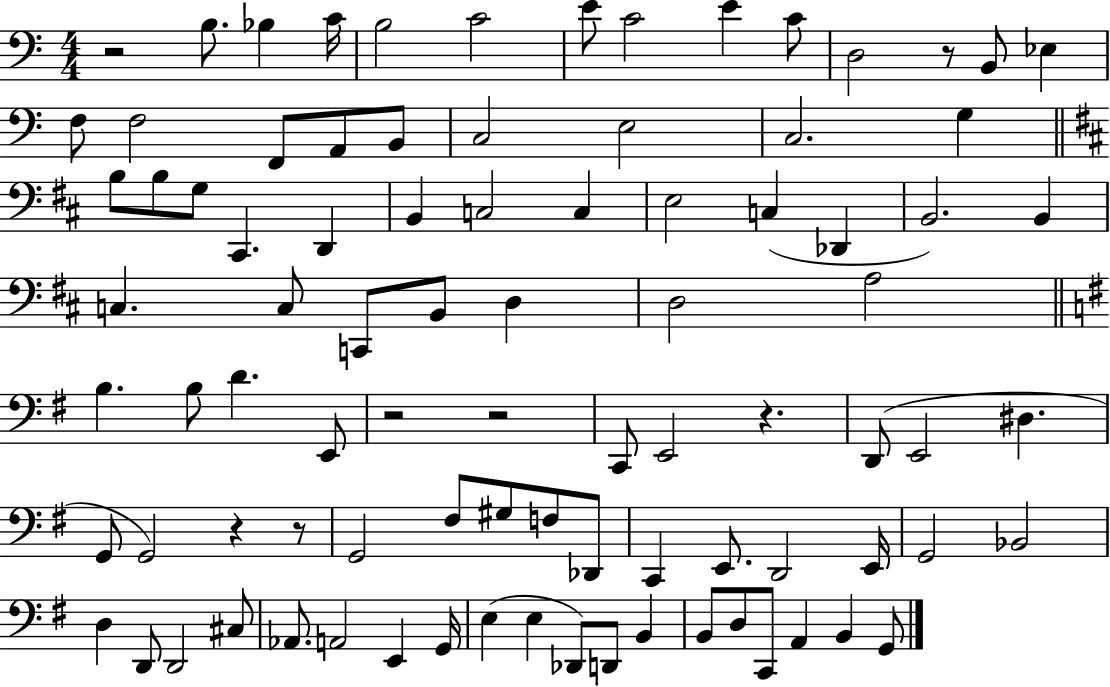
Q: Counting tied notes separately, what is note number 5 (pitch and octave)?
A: C4